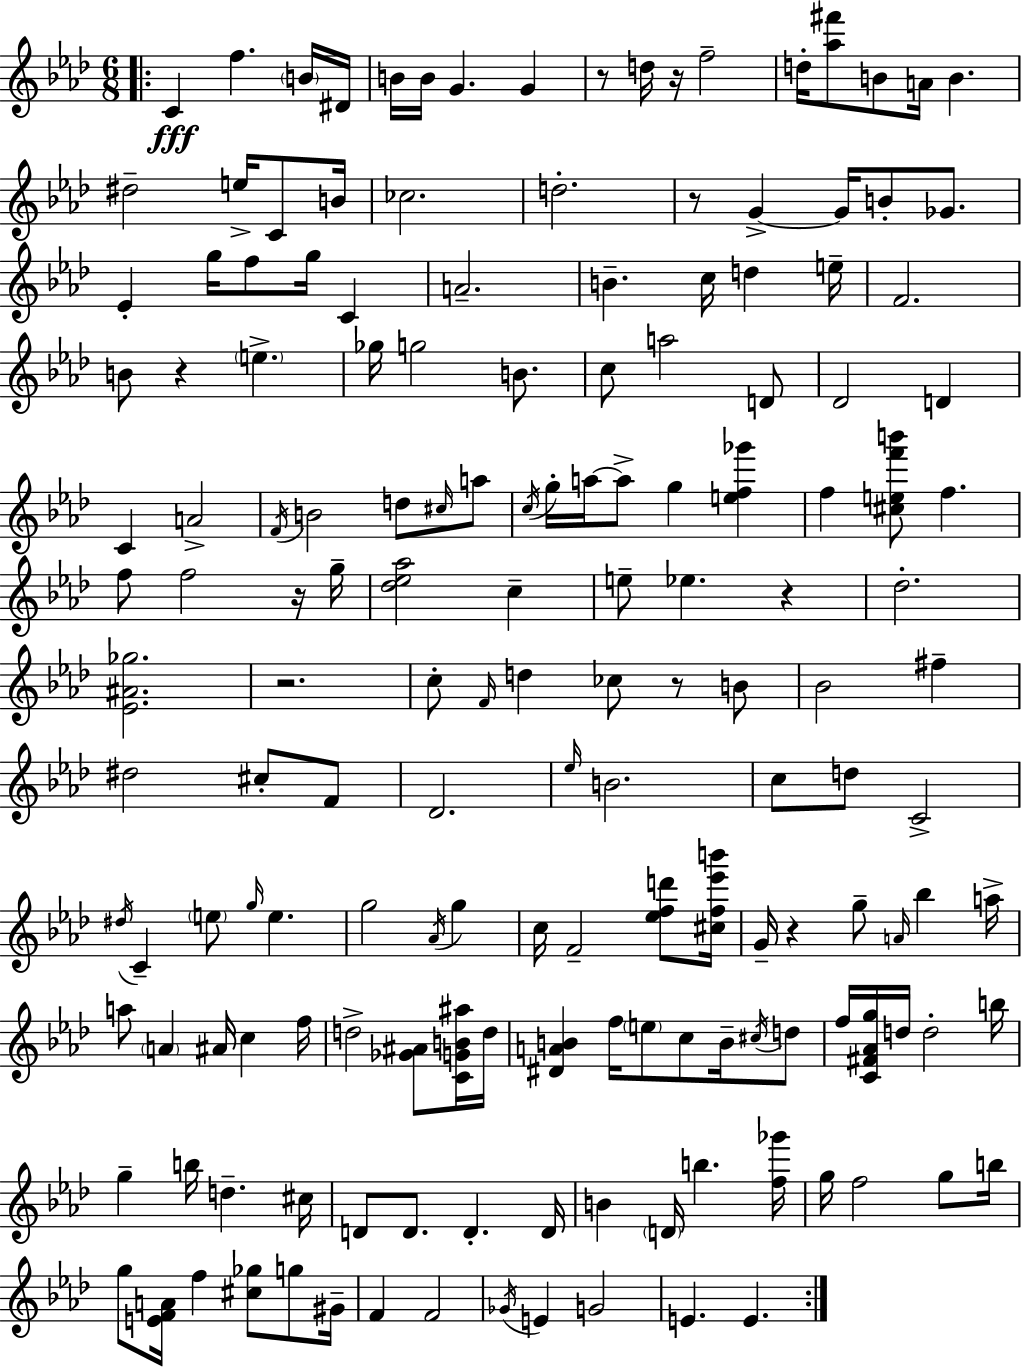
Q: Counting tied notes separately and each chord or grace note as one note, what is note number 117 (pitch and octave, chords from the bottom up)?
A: C5